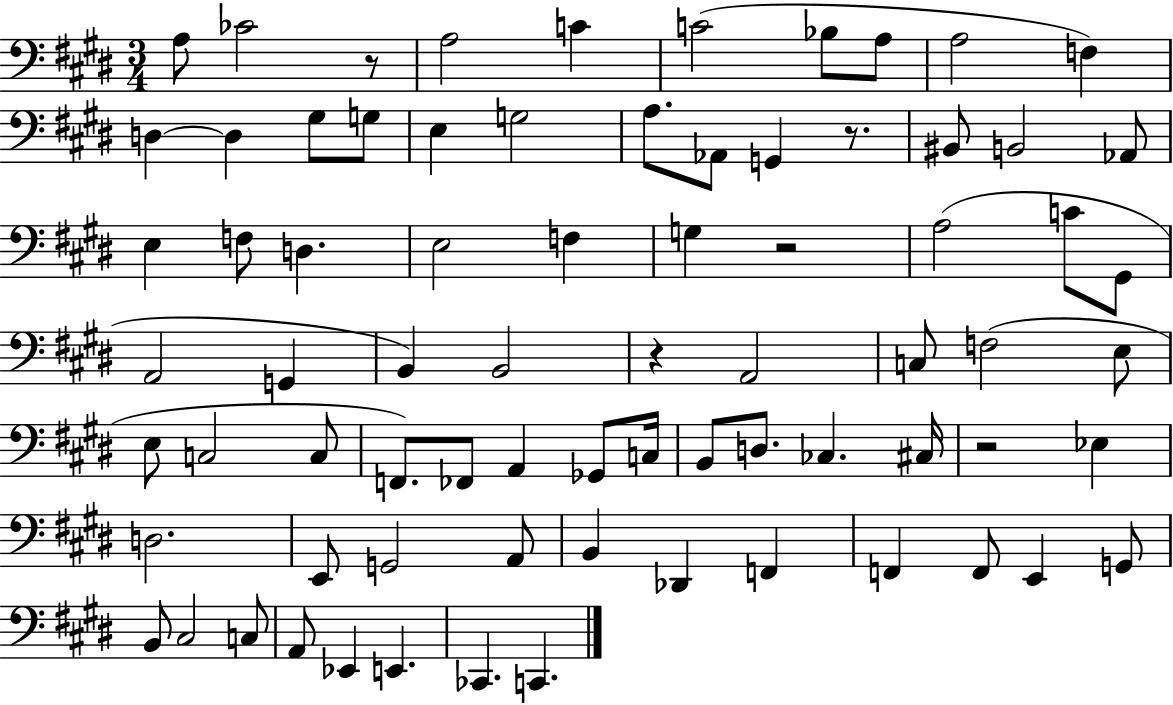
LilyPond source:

{
  \clef bass
  \numericTimeSignature
  \time 3/4
  \key e \major
  a8 ces'2 r8 | a2 c'4 | c'2( bes8 a8 | a2 f4) | \break d4~ d4 gis8 g8 | e4 g2 | a8. aes,8 g,4 r8. | bis,8 b,2 aes,8 | \break e4 f8 d4. | e2 f4 | g4 r2 | a2( c'8 gis,8 | \break a,2 g,4 | b,4) b,2 | r4 a,2 | c8 f2( e8 | \break e8 c2 c8 | f,8.) fes,8 a,4 ges,8 c16 | b,8 d8. ces4. cis16 | r2 ees4 | \break d2. | e,8 g,2 a,8 | b,4 des,4 f,4 | f,4 f,8 e,4 g,8 | \break b,8 cis2 c8 | a,8 ees,4 e,4. | ces,4. c,4. | \bar "|."
}